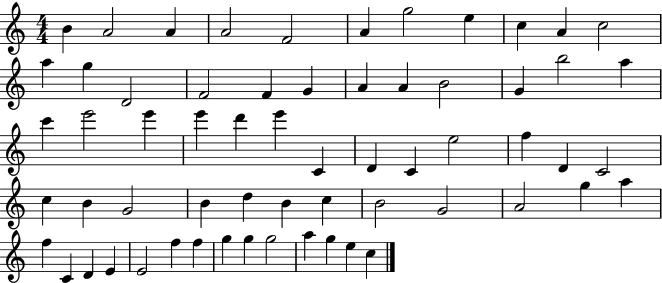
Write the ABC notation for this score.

X:1
T:
M:4/4
L:1/8
K:C
B2 A4 A2 | A4 F4 | A2 g4 e2 | c2 A2 c4 |
a2 g2 D4 | F4 F2 G2 | A2 A2 B4 | G2 b4 a2 |
c'2 e'4 e'2 | e'2 d'2 e'2 C2 | D2 C2 e4 | f2 D2 C4 |
c2 B2 G4 | B2 d2 B2 c2 | B4 G4 | A4 g2 a2 |
f2 C2 D2 E2 | E4 f2 f2 | g2 g2 g4 | a2 g2 e2 c2 |]